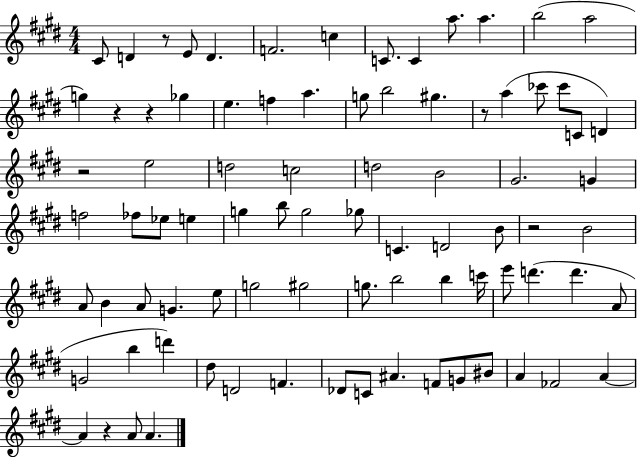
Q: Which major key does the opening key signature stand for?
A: E major